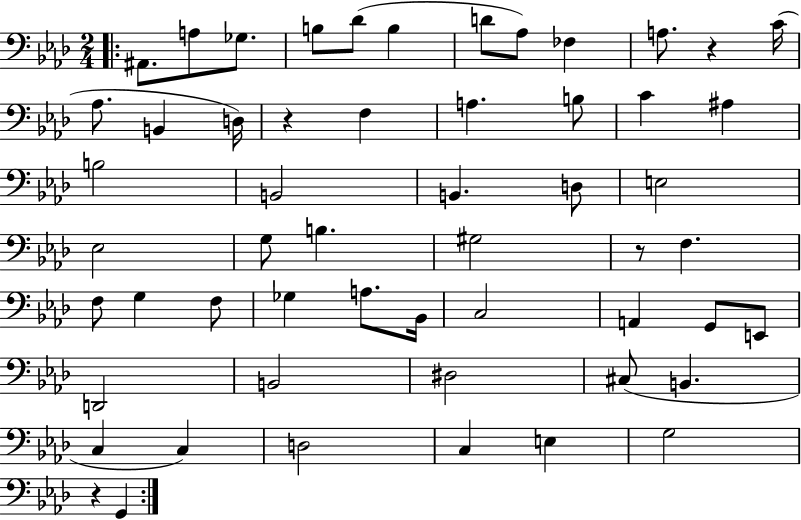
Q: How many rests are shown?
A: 4